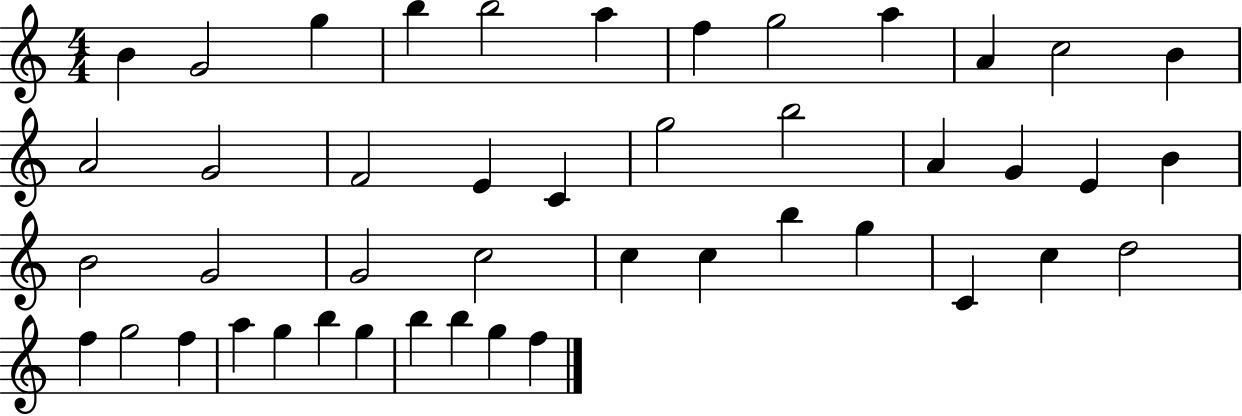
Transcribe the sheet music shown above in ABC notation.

X:1
T:
M:4/4
L:1/8
K:C
B2 G4 g2 | b2 b4 a2 | f2 g4 a2 | A2 c4 B2 |
A4 G4 | F4 E2 C2 | g4 b4 | A2 G2 E2 B2 |
B4 G4 | G4 c4 | c2 c2 b2 g2 | C2 c2 d4 |
f2 g4 f2 | a2 g2 b2 g2 | b2 b2 g2 f2 |]